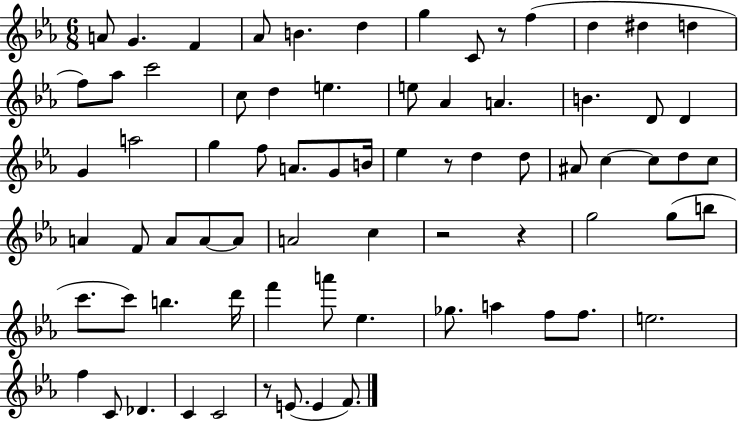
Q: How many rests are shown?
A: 5